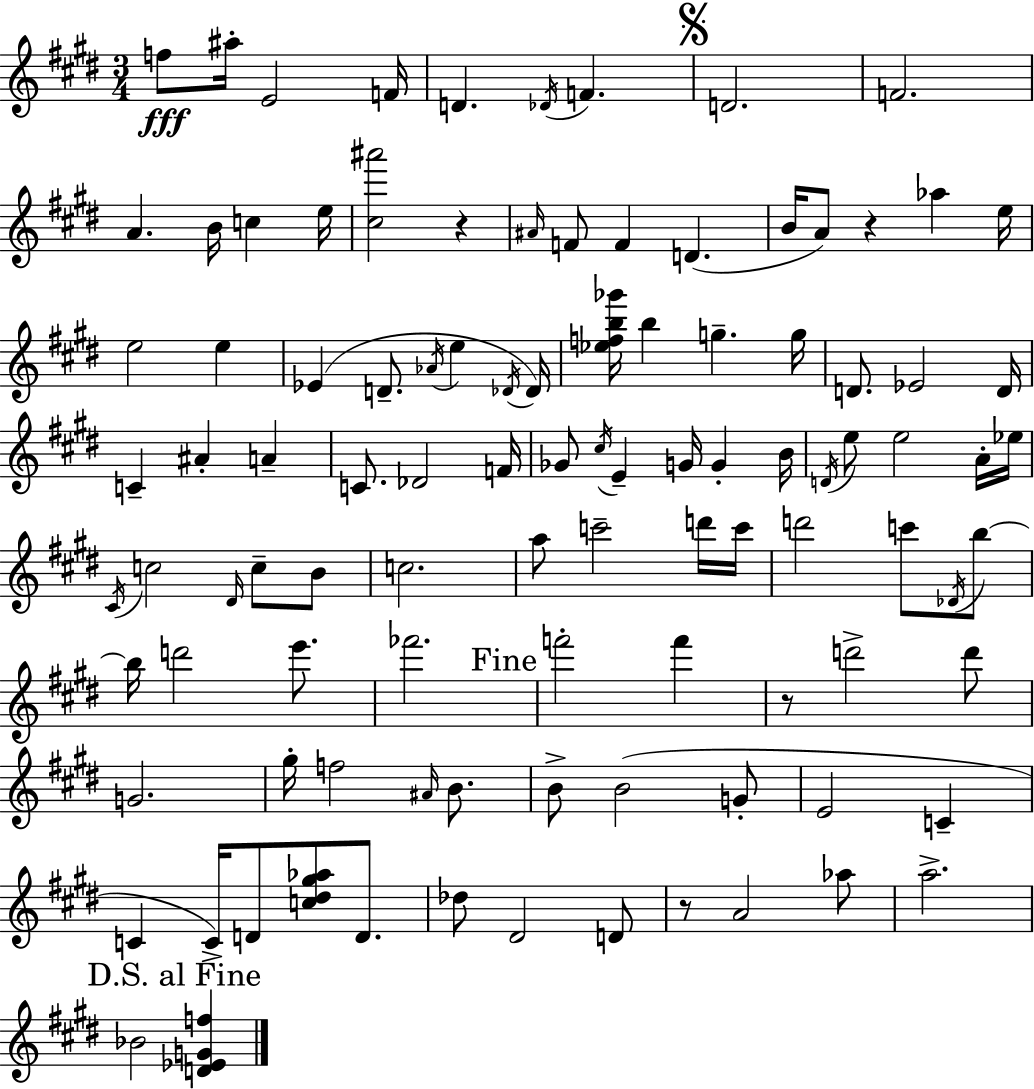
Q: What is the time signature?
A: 3/4